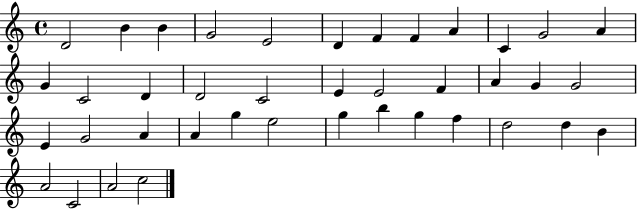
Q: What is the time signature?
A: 4/4